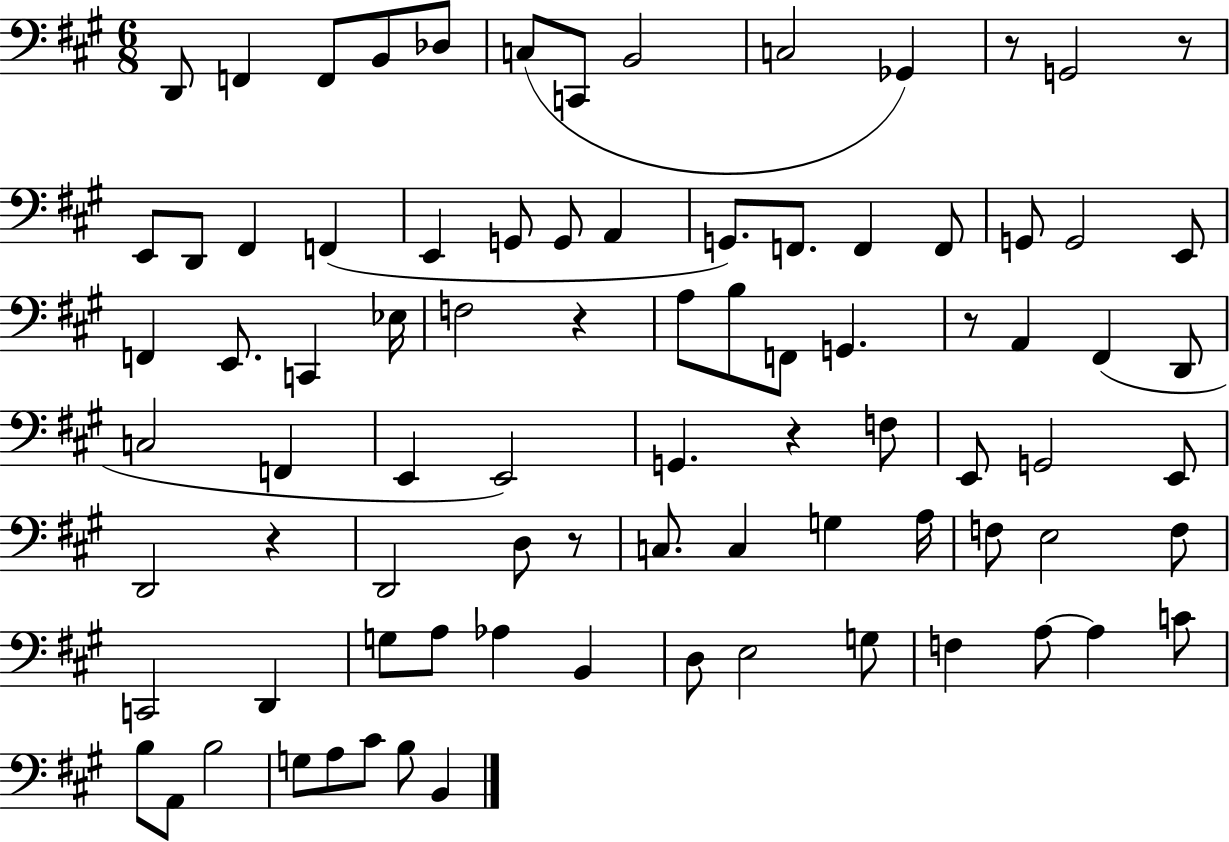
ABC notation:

X:1
T:
M:6/8
L:1/8
K:A clef=bass
D,, =F,,2 =F,, B,, _D, | (=C, =C,, B,,4 | =C,4 _G,,2) | z =G,,4 z |
E,, D,, F,,2 (=F,,2 | E,,2 =G,, =G,, A,,2 | =G,,3/2) =F,,3/2 =F,,2 =F,, | =G,, =G,,4 E,, |
=F,,2 E,,3/2 =C,,2 _E,/2 | =F,4 z2 | A, B, =F,, =G,,3 | z A,,2 (F,,2 D,, |
=C,4 =F,,2 | E,,2 E,,4) | =G,,3 z2 =F, | E,, =G,,4 E,, |
D,,4 z2 | D,,4 D, z | =C,3/2 =C,2 =G,2 A,/2 | =F, E,4 =F, |
=C,,4 D,,2 | =G, A, _A,2 B,,2 | D, E,4 =G, | =F,2 A,- A,2 =C |
B, A,, B,4 | =G, A, C B, B,,2 |]